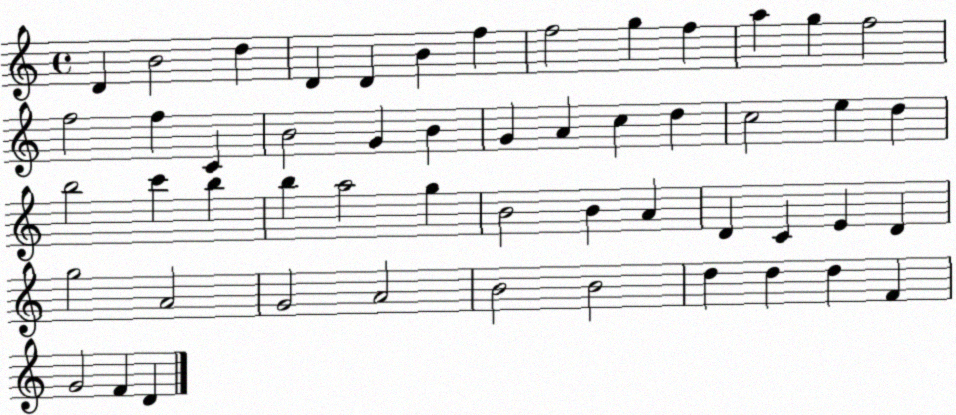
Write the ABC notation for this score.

X:1
T:
M:C
L:1/8
K:C
D2 B4 d2 | D2 D2 B2 f2 | f4 g2 f2 | a2 g2 f4 |
f4 f2 C2 | B4 G2 B2 | G2 A2 c2 d2 | c4 e2 d2 |
b4 c'2 b2 | b2 a4 g2 | B4 B2 A2 | D2 C2 E2 D2 |
g4 A4 | G4 A4 | B4 B4 | d2 d2 d2 F2 |
G4 F2 D2 |]